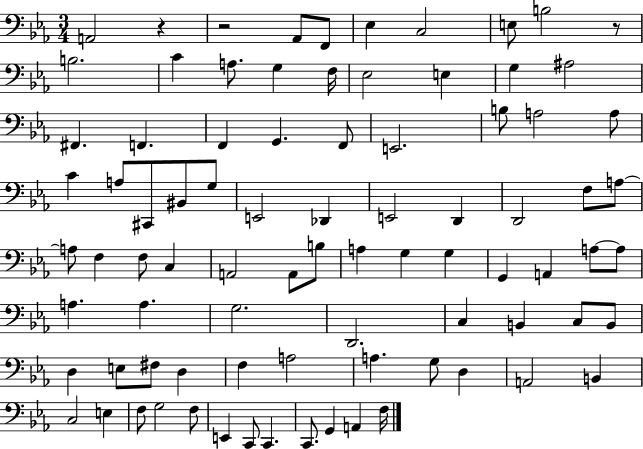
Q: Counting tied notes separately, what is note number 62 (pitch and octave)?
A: F#3